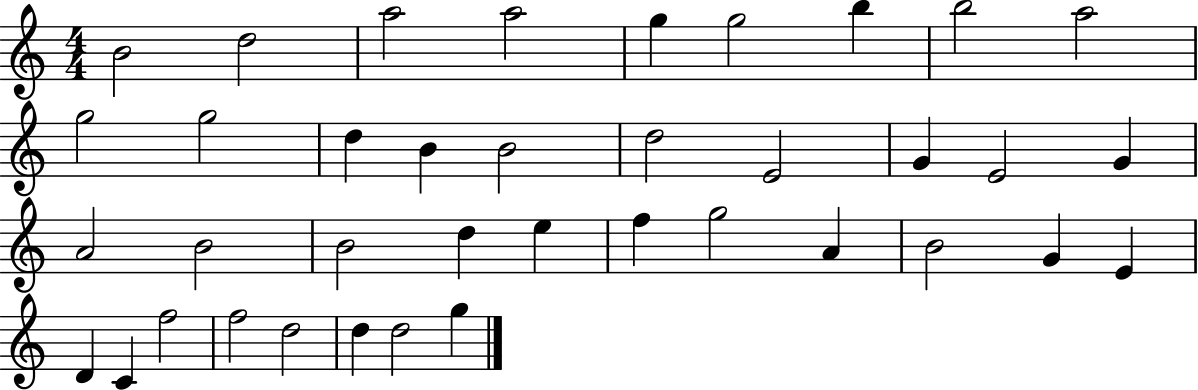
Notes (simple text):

B4/h D5/h A5/h A5/h G5/q G5/h B5/q B5/h A5/h G5/h G5/h D5/q B4/q B4/h D5/h E4/h G4/q E4/h G4/q A4/h B4/h B4/h D5/q E5/q F5/q G5/h A4/q B4/h G4/q E4/q D4/q C4/q F5/h F5/h D5/h D5/q D5/h G5/q